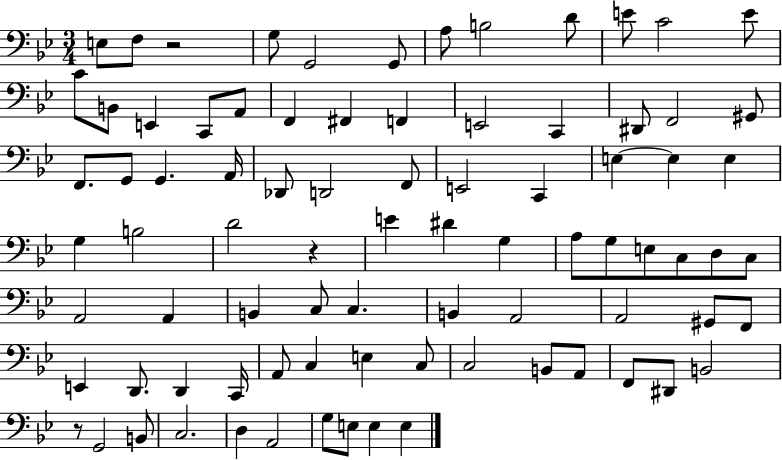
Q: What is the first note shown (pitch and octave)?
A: E3